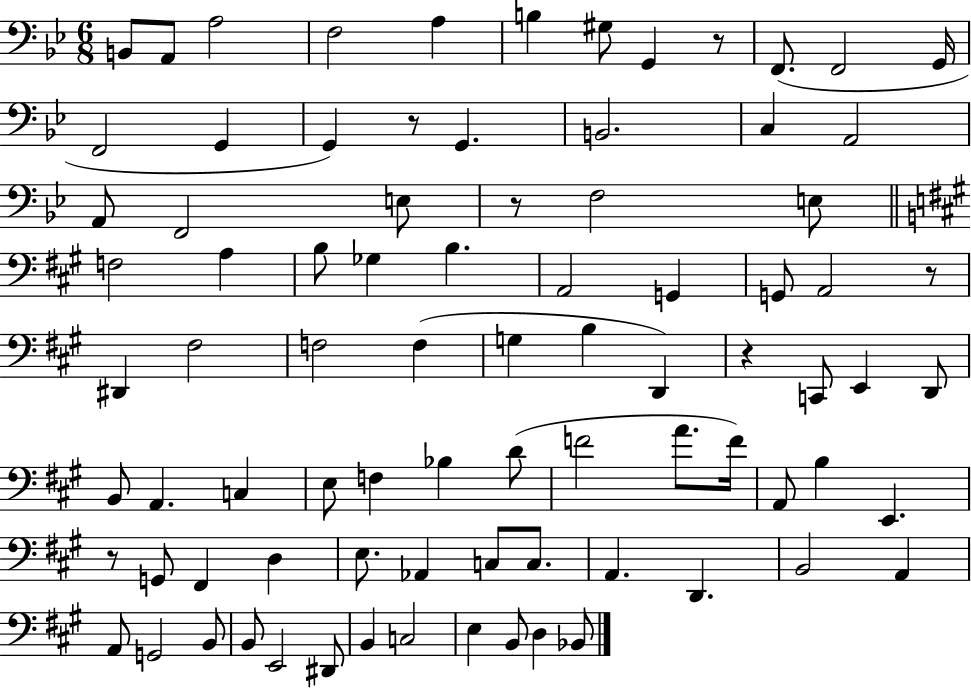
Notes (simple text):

B2/e A2/e A3/h F3/h A3/q B3/q G#3/e G2/q R/e F2/e. F2/h G2/s F2/h G2/q G2/q R/e G2/q. B2/h. C3/q A2/h A2/e F2/h E3/e R/e F3/h E3/e F3/h A3/q B3/e Gb3/q B3/q. A2/h G2/q G2/e A2/h R/e D#2/q F#3/h F3/h F3/q G3/q B3/q D2/q R/q C2/e E2/q D2/e B2/e A2/q. C3/q E3/e F3/q Bb3/q D4/e F4/h A4/e. F4/s A2/e B3/q E2/q. R/e G2/e F#2/q D3/q E3/e. Ab2/q C3/e C3/e. A2/q. D2/q. B2/h A2/q A2/e G2/h B2/e B2/e E2/h D#2/e B2/q C3/h E3/q B2/e D3/q Bb2/e